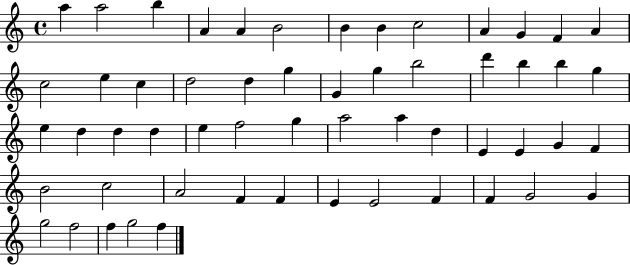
A5/q A5/h B5/q A4/q A4/q B4/h B4/q B4/q C5/h A4/q G4/q F4/q A4/q C5/h E5/q C5/q D5/h D5/q G5/q G4/q G5/q B5/h D6/q B5/q B5/q G5/q E5/q D5/q D5/q D5/q E5/q F5/h G5/q A5/h A5/q D5/q E4/q E4/q G4/q F4/q B4/h C5/h A4/h F4/q F4/q E4/q E4/h F4/q F4/q G4/h G4/q G5/h F5/h F5/q G5/h F5/q